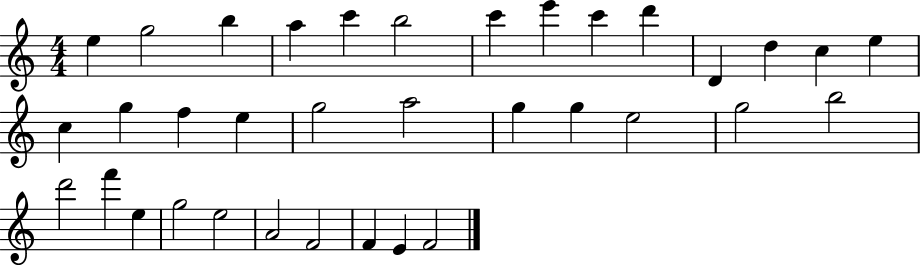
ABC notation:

X:1
T:
M:4/4
L:1/8
K:C
e2 g4 b2 | a2 c'2 b4 | c'2 e'2 c'2 d'2 | D2 d2 c2 e2 |
c2 g2 f2 e2 | g4 a4 | g2 g2 e4 | g4 b4 |
d'4 f'2 e2 | g4 e4 | A4 F4 | F2 E2 F4 |]